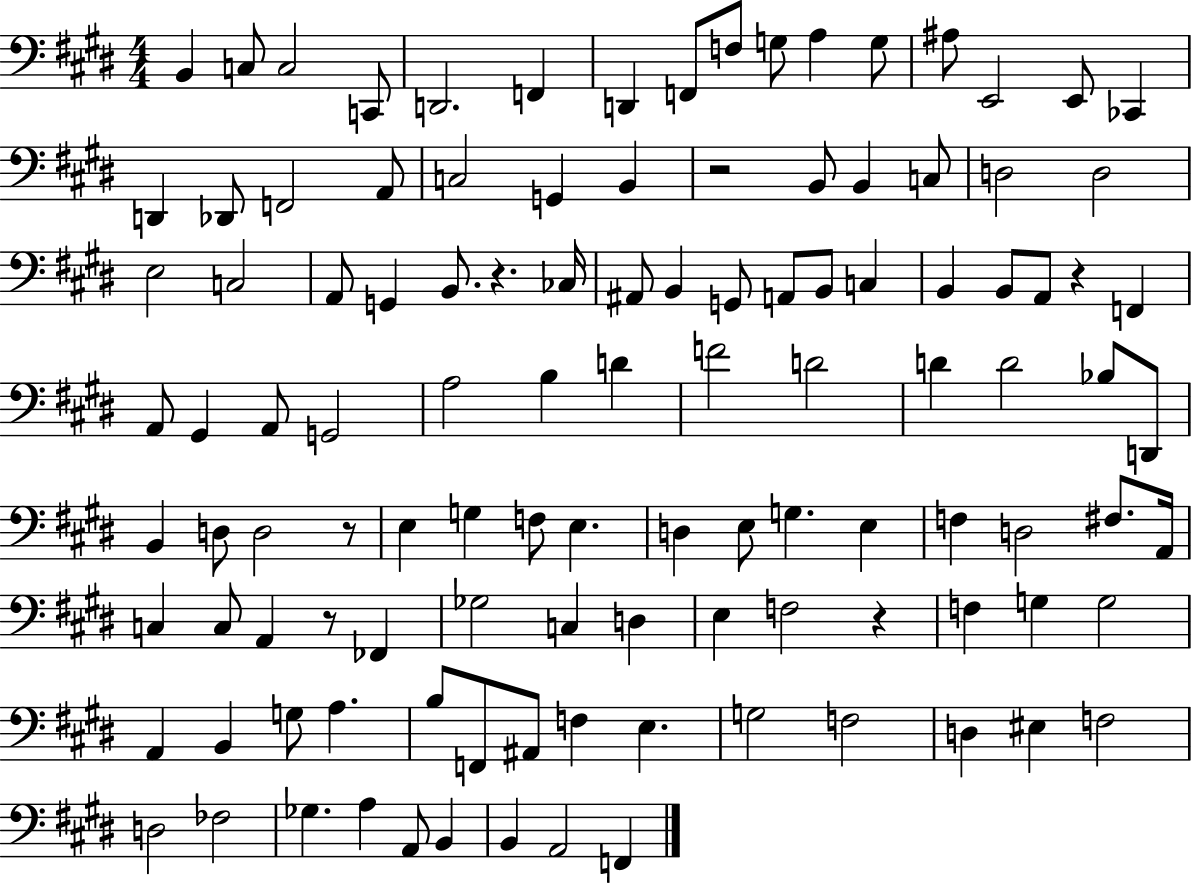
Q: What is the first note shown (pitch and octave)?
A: B2